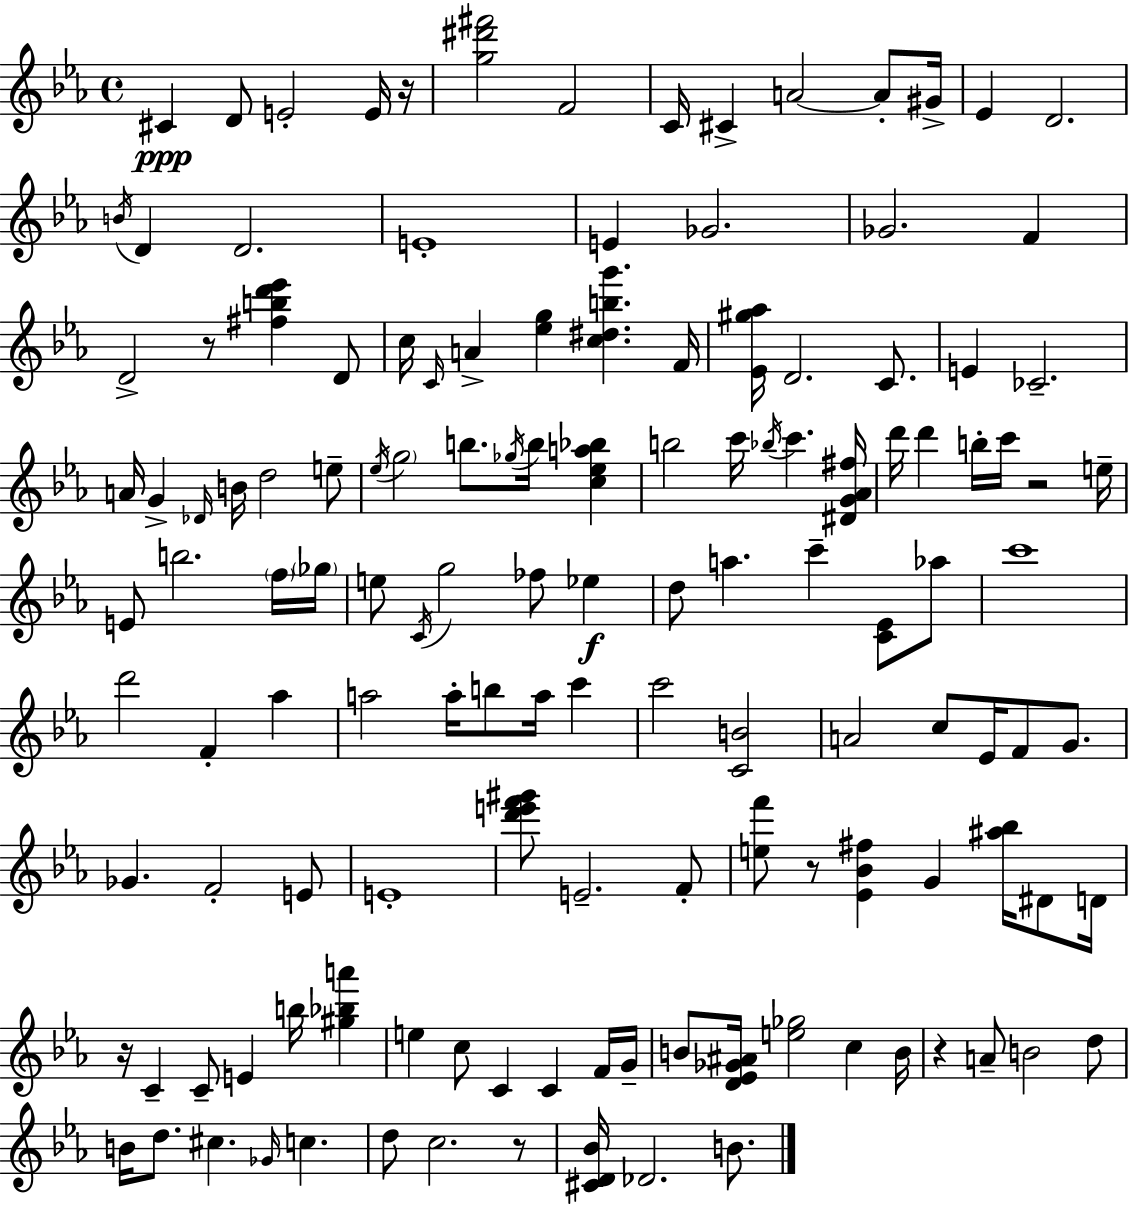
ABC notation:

X:1
T:
M:C
L:1/8
K:Cm
!ppp!^C2 D .=E4 =E/2 z/2 | [g^d'^f']4 =F4 | C/2 !accent!^C2 =A4- .=A !accent!^G/2 | E2 D6 |
{/=B/2} D2 D6 | .=E8 | =E2 _G6 | _G6 F2 |
!accent!D4 z [^f=bd'e']2 D | c/2 {C/2} !accent!=A2 [eg]2 [c^d=bg']3 F/2 | [E^ga]/2 D6 C3/2 | =E2 !tenuto!_C6 |
=A/2 !accent!G2 {_D/2} =B/2 =d4 !tenuto!=e | {/e/2} g4 =b3/2 {/_g/2} =b/2 [ce=a_b]2 | =b4 c'/2 {/_b/2} c'3 [^DGA^f]/2 | d'/2 d'2 .=b/2 c'/2 z4 !tenuto!=e/2 |
=E =b6 f/2 _g/2 | =e {/C/2} g4 _f !f!_e2 | d =a3 !tenuto!c'2 [CE] _a | c'8 |
d'4 .F2 a2 | =a4 .=a/2 =b =a/2 c'2 | c'4 [C=B]4 | =A4 c E/2 F G3/2 |
_G3 .F4 =E | .=E8 | [d'=e'f'^g'] !tenuto!=E6 .F | [=ef'] z [_EB^f]2 G2 [^ab]/2 ^D =D/2 |
z/2 !tenuto!C2 !tenuto!C =E2 =b/2 [^g_b=a']2 | =e2 c C2 C2 F/2 !tenuto!G/2 | =B [DE_G^A]/2 [=e_g]4 c2 =B/2 | z2 !tenuto!=A =B4 d |
=B/2 d3/2 ^c3 {_G/2} =c3 | d c6 z | [^CDB]/2 _D6 =B3/2 |]